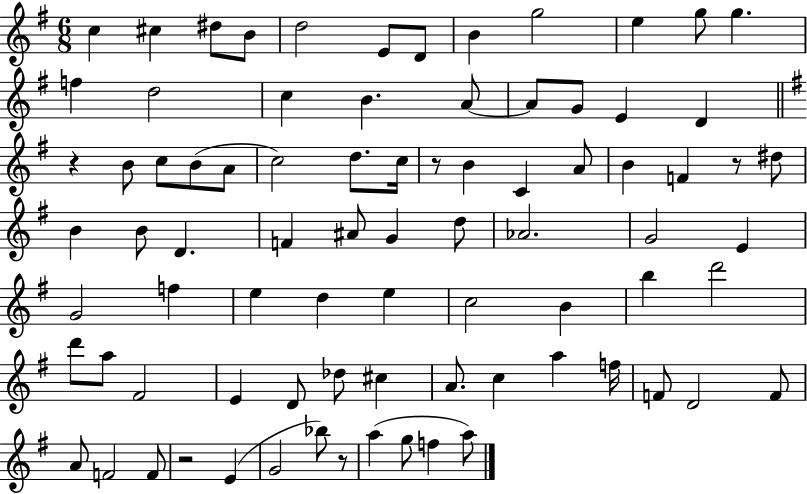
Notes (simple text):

C5/q C#5/q D#5/e B4/e D5/h E4/e D4/e B4/q G5/h E5/q G5/e G5/q. F5/q D5/h C5/q B4/q. A4/e A4/e G4/e E4/q D4/q R/q B4/e C5/e B4/e A4/e C5/h D5/e. C5/s R/e B4/q C4/q A4/e B4/q F4/q R/e D#5/e B4/q B4/e D4/q. F4/q A#4/e G4/q D5/e Ab4/h. G4/h E4/q G4/h F5/q E5/q D5/q E5/q C5/h B4/q B5/q D6/h D6/e A5/e F#4/h E4/q D4/e Db5/e C#5/q A4/e. C5/q A5/q F5/s F4/e D4/h F4/e A4/e F4/h F4/e R/h E4/q G4/h Bb5/e R/e A5/q G5/e F5/q A5/e